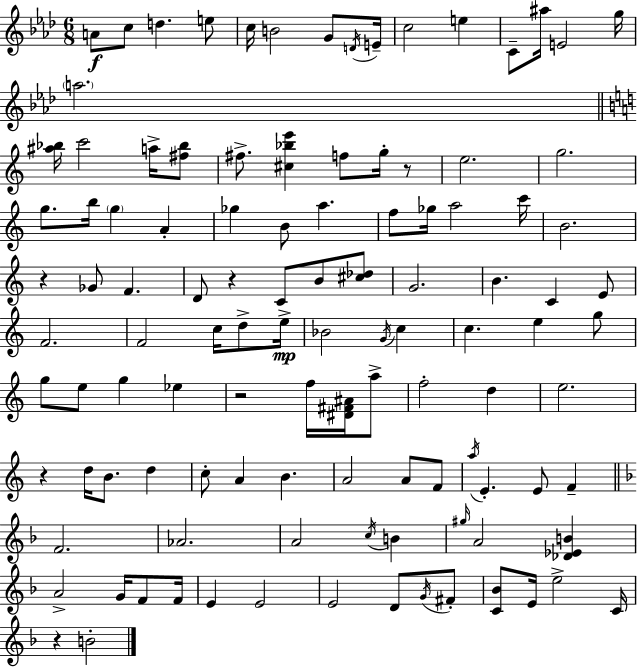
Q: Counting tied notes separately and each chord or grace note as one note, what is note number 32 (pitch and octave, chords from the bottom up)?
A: B4